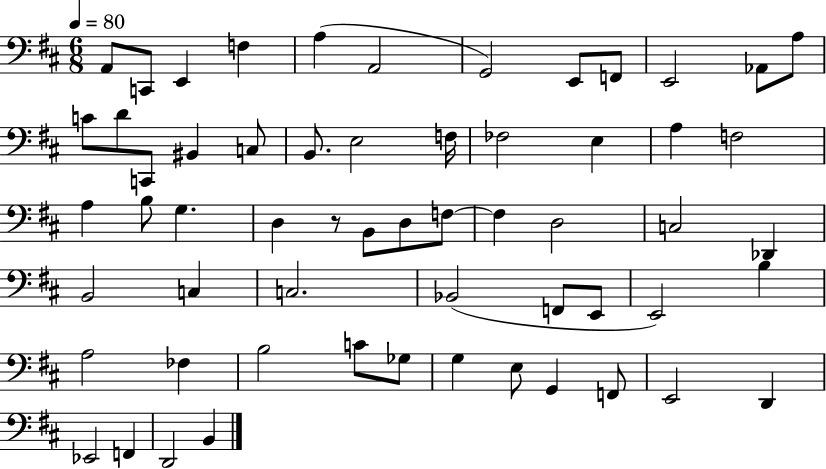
X:1
T:
M:6/8
L:1/8
Q:1/4=80
K:D clef=bass
A,, =C,, E,,2 =F,2 | (A,2 A,,4 | G,,4) E,, =F,, | E,,4 _A,, =A, |
=C D =C,, ^B,,2 =C, | B,,3/2 E,4 =F,/2 | _F,4 E,2 | A,2 =F,4 |
A,2 B, G,3 | D,2 z B,, D, =F,- | =F,2 D,4 | =C,4 _D,,2 |
B,,4 =C,2 | =C,6 | (_B,,4 =F,, E,, | E,,4) B,2 |
A,4 _F,2 | B,4 =C _G, | G,2 E, G,,2 =F,, | E,,4 D,,2 |
_E,,4 =F,,2 | D,,4 B,,2 |]